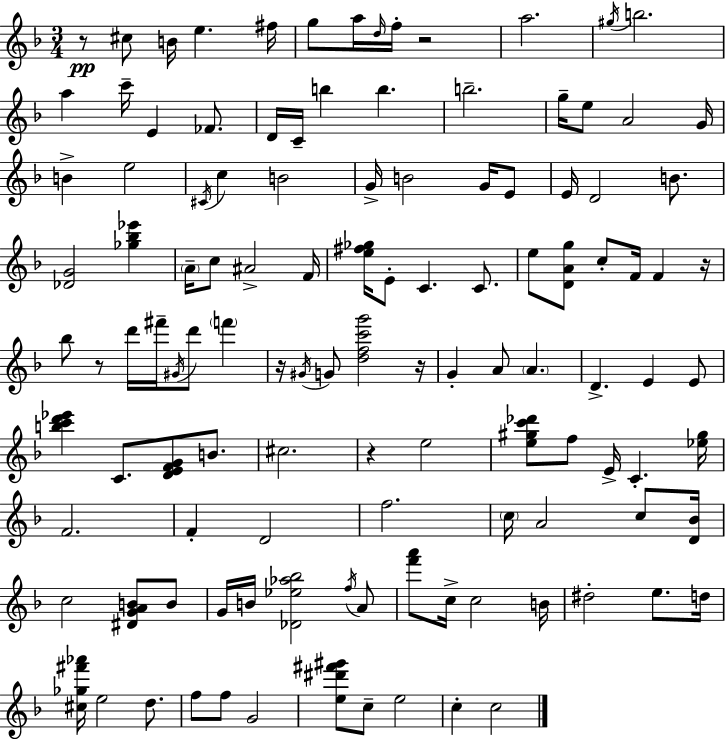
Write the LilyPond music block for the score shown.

{
  \clef treble
  \numericTimeSignature
  \time 3/4
  \key d \minor
  r8\pp cis''8 b'16 e''4. fis''16 | g''8 a''16 \grace { d''16 } f''16-. r2 | a''2. | \acciaccatura { gis''16 } b''2. | \break a''4 c'''16-- e'4 fes'8. | d'16 c'16-- b''4 b''4. | b''2.-- | g''16-- e''8 a'2 g'16 | \break b'4-> e''2 | \acciaccatura { cis'16 } c''4 b'2 | g'16-> b'2 g'16 e'8 | e'16 d'2 b'8. | \break <des' g'>2 <ges'' bes'' ees'''>4 | \parenthesize a'16-- c''8 ais'2-> f'16 | <e'' fis'' ges''>16 e'8-. c'4. c'8. | e''8 <d' a' g''>8 c''8-. f'16 f'4 r16 | \break bes''8 r8 d'''16 fis'''16-- \acciaccatura { gis'16 } d'''8 \parenthesize f'''4 | r16 \acciaccatura { gis'16 } g'8 <d'' f'' c''' g'''>2 r16 | g'4-. a'8 \parenthesize a'4. | d'4.-> e'4 e'8 | \break <b'' c''' d''' ees'''>4 c'8. <d' e' f' g'>8 b'8. | cis''2. | r4 e''2 | <e'' gis'' c''' des'''>8 f''8 e'16-> c'4.-. <ees'' gis''>16 | \break f'2. | f'4-. d'2 | f''2. | \parenthesize c''16 a'2 c''8 <d' bes'>16 | \break c''2 <dis' g' a' b'>8 b'8 | g'16 b'16 <des' ees'' aes'' bes''>2 \acciaccatura { f''16 } a'8 | <f''' a'''>8 c''16-> c''2 b'16 | dis''2-. e''8. d''16 | \break <cis'' ges'' fis''' aes'''>16 e''2 d''8. | f''8 f''8 g'2 | <e'' dis''' fis''' gis'''>8 c''8-- e''2 | c''4-. c''2 | \break \bar "|."
}